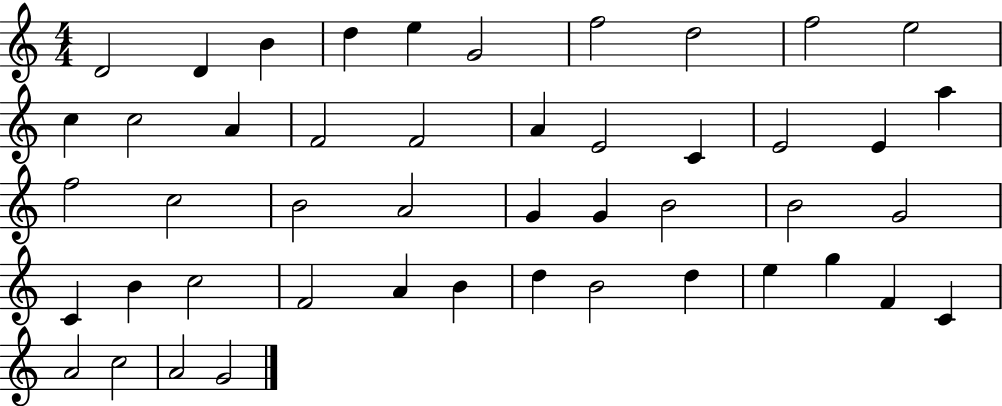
X:1
T:
M:4/4
L:1/8
K:C
D4 D2 B2 | d2 e2 G4 | f4 d4 | f4 e4 |
c2 c4 A2 | F4 F4 | A2 E4 C2 | E4 E2 a2 |
f4 c4 | B4 A4 | G2 G2 B4 | B4 G4 |
C2 B2 c4 | F4 A2 B2 | d2 B4 d2 | e2 g2 F2 C2 |
A4 c4 | A4 G4 |]